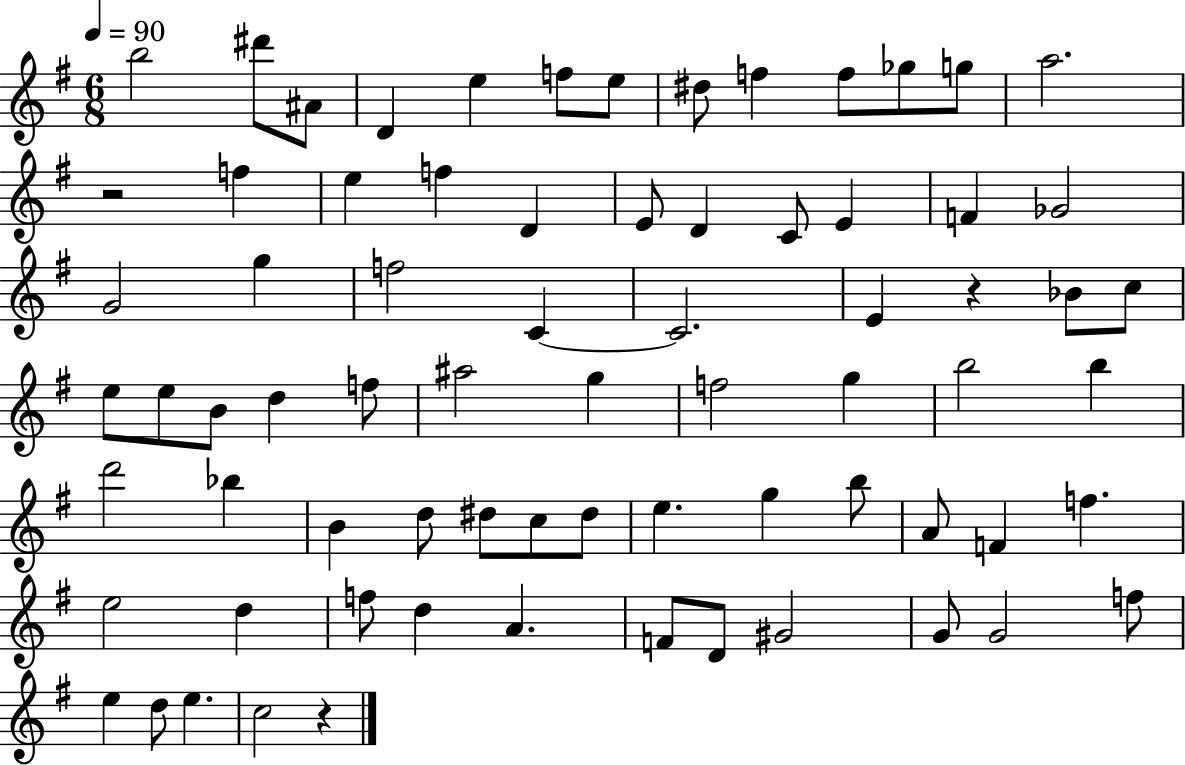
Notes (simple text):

B5/h D#6/e A#4/e D4/q E5/q F5/e E5/e D#5/e F5/q F5/e Gb5/e G5/e A5/h. R/h F5/q E5/q F5/q D4/q E4/e D4/q C4/e E4/q F4/q Gb4/h G4/h G5/q F5/h C4/q C4/h. E4/q R/q Bb4/e C5/e E5/e E5/e B4/e D5/q F5/e A#5/h G5/q F5/h G5/q B5/h B5/q D6/h Bb5/q B4/q D5/e D#5/e C5/e D#5/e E5/q. G5/q B5/e A4/e F4/q F5/q. E5/h D5/q F5/e D5/q A4/q. F4/e D4/e G#4/h G4/e G4/h F5/e E5/q D5/e E5/q. C5/h R/q